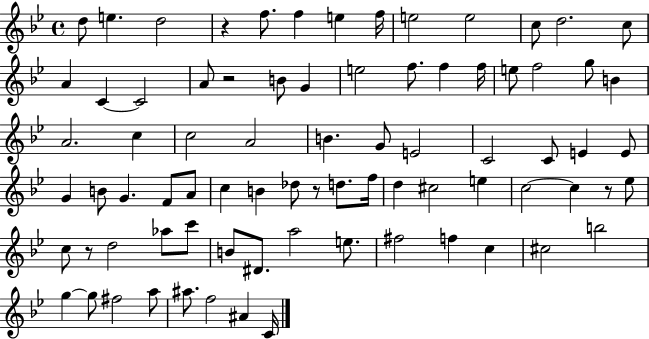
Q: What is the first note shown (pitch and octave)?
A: D5